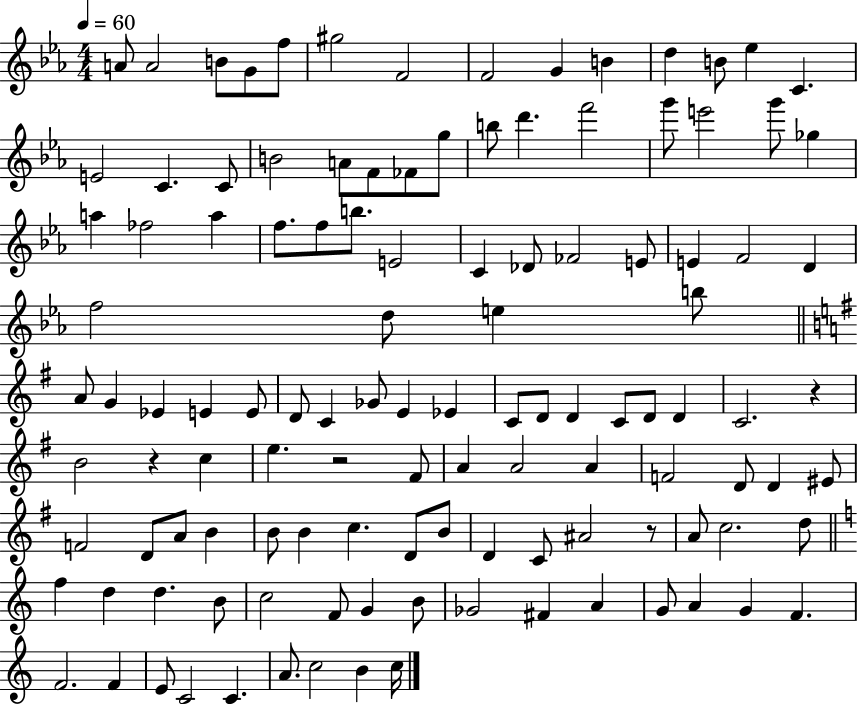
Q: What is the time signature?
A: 4/4